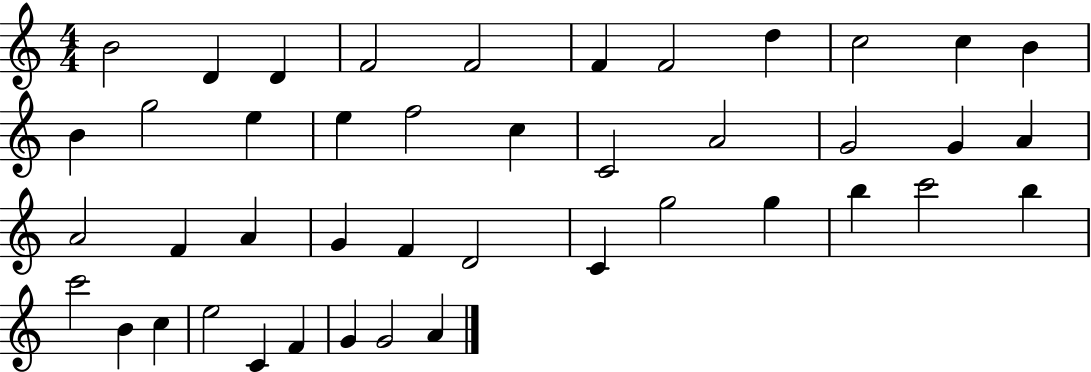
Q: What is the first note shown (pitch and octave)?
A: B4